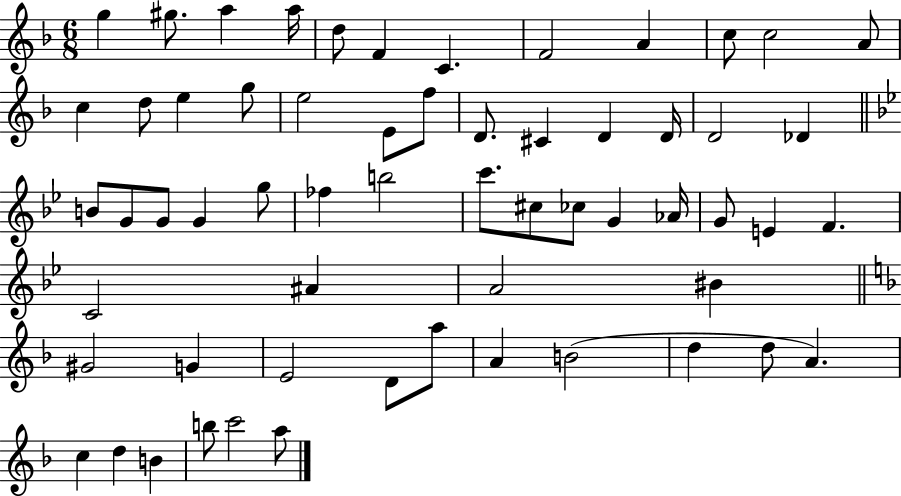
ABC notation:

X:1
T:
M:6/8
L:1/8
K:F
g2 ^g3/2 a2 a/2 | d F2 C3 | F4 A2 | c c4 A |
c2 d e2 g | e4 E f | D3/2 ^C2 D2 D/2 | D4 _D2 ||
K:Bb
=B G G G2 g | _f2 =b4 | c'3/2 ^c _c G2 _A/2 | G =E2 F3 |
C4 ^A2 | A4 ^B2 ||
K:Dm
^G4 =G2 | E4 D a | A2 (=B4 | d2 d A3) |
c2 d2 =B2 | =b c'4 a |]